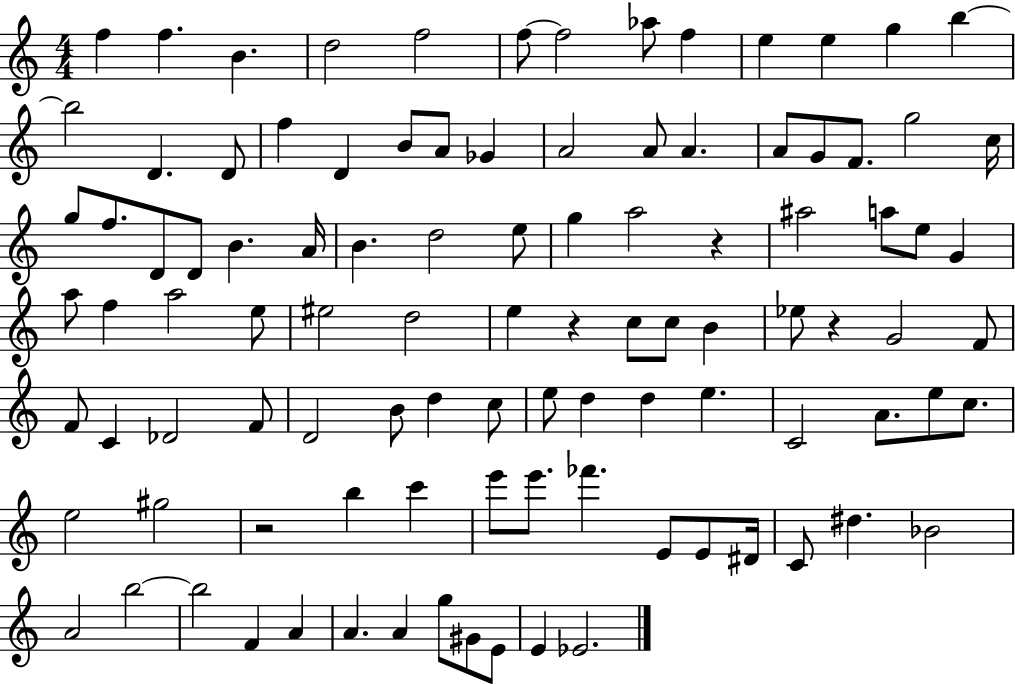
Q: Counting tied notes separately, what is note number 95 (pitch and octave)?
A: G#4